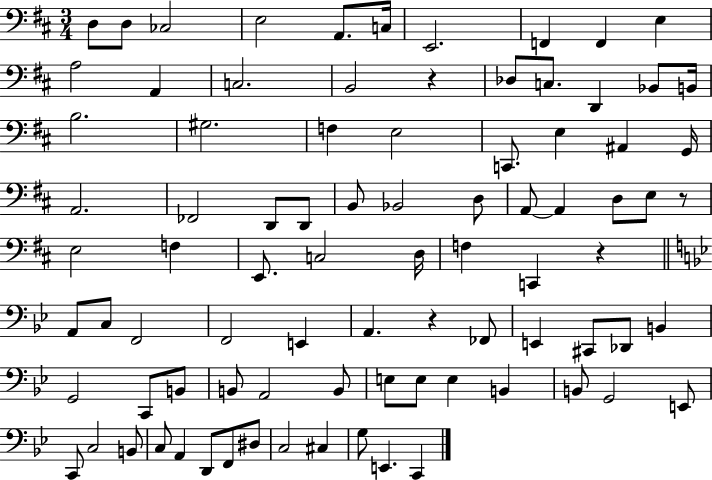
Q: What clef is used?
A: bass